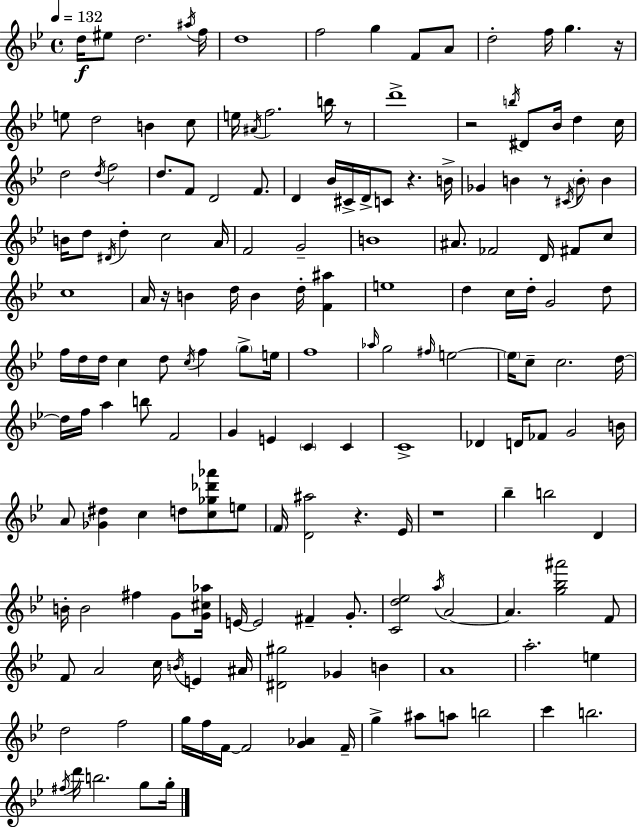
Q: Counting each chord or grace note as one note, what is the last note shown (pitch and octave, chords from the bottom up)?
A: G5